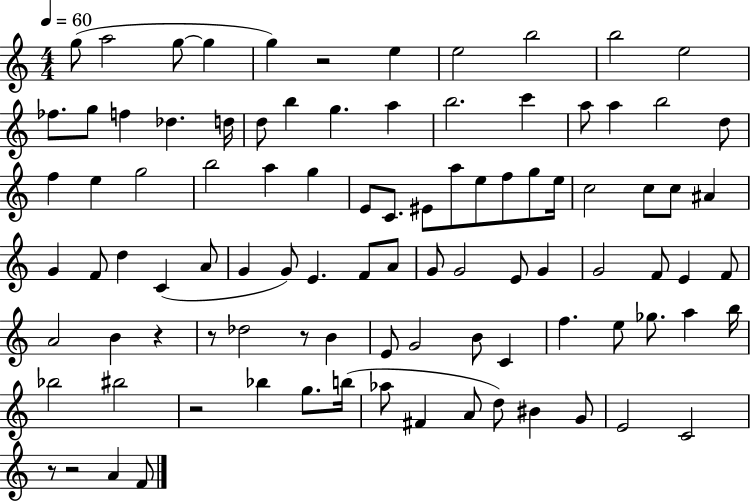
X:1
T:
M:4/4
L:1/8
Q:1/4=60
K:C
(g a4 g- g2 | g2) z4 e2 | e4 b4 | b4 e4 |
_f3/2 g =f2 _d3 =d/2 | d b2 g3 a2 | b6 c'2 | a a2 b4 d |
f2 e2 g4 | b4 a2 g2 | E C3/2 ^E a =e f g =e/2 | c4 c c ^A2 |
G2 F d2 (C2 A | G2 G) E3 F A | G G4 E G2 | G4 F E2 F |
A4 B2 z2 | z _d4 z B2 | E G4 B C2 | f3 e _g3/2 a2 b/2 |
_b4 ^b4 | z4 _b2 g3/2 (=b/2 | _a ^F2 =A d) ^B2 G | E4 C4 |
z z4 A2 F |]